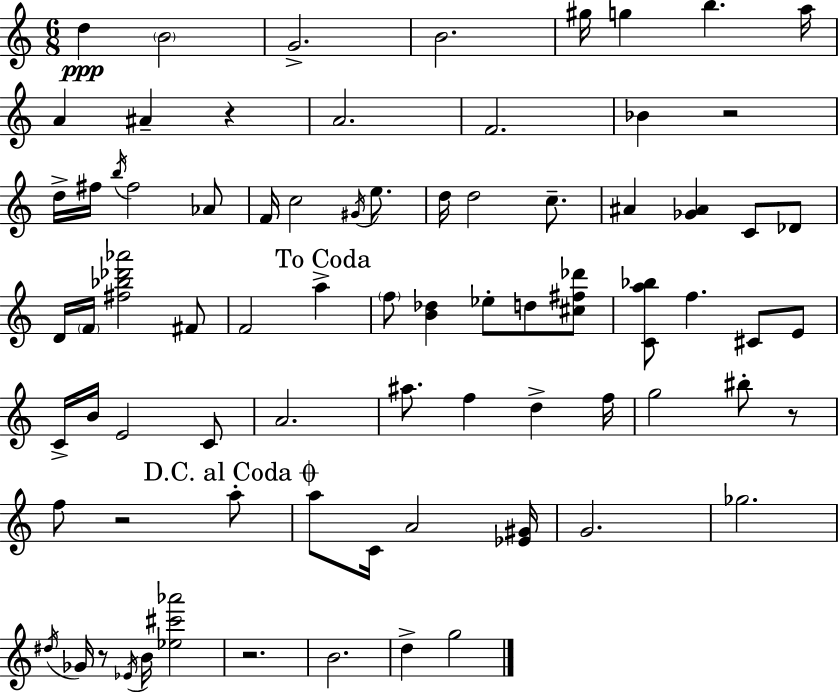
D5/q B4/h G4/h. B4/h. G#5/s G5/q B5/q. A5/s A4/q A#4/q R/q A4/h. F4/h. Bb4/q R/h D5/s F#5/s {B5/s} F#5/h Ab4/e F4/s C5/h {G#4/s} E5/e. D5/s D5/h C5/e. A#4/q [Gb4,A#4]/q C4/e Db4/e D4/s F4/s [F#5,Bb5,Db6,Ab6]/h F#4/e F4/h A5/q F5/e [B4,Db5]/q Eb5/e D5/e [C#5,F#5,Db6]/e [C4,A5,Bb5]/e F5/q. C#4/e E4/e C4/s B4/s E4/h C4/e A4/h. A#5/e. F5/q D5/q F5/s G5/h B#5/e R/e F5/e R/h A5/e A5/e C4/s A4/h [Eb4,G#4]/s G4/h. Gb5/h. {D#5/s} Gb4/s R/e {Eb4/s} B4/s [Eb5,C#6,Ab6]/h R/h. B4/h. D5/q G5/h